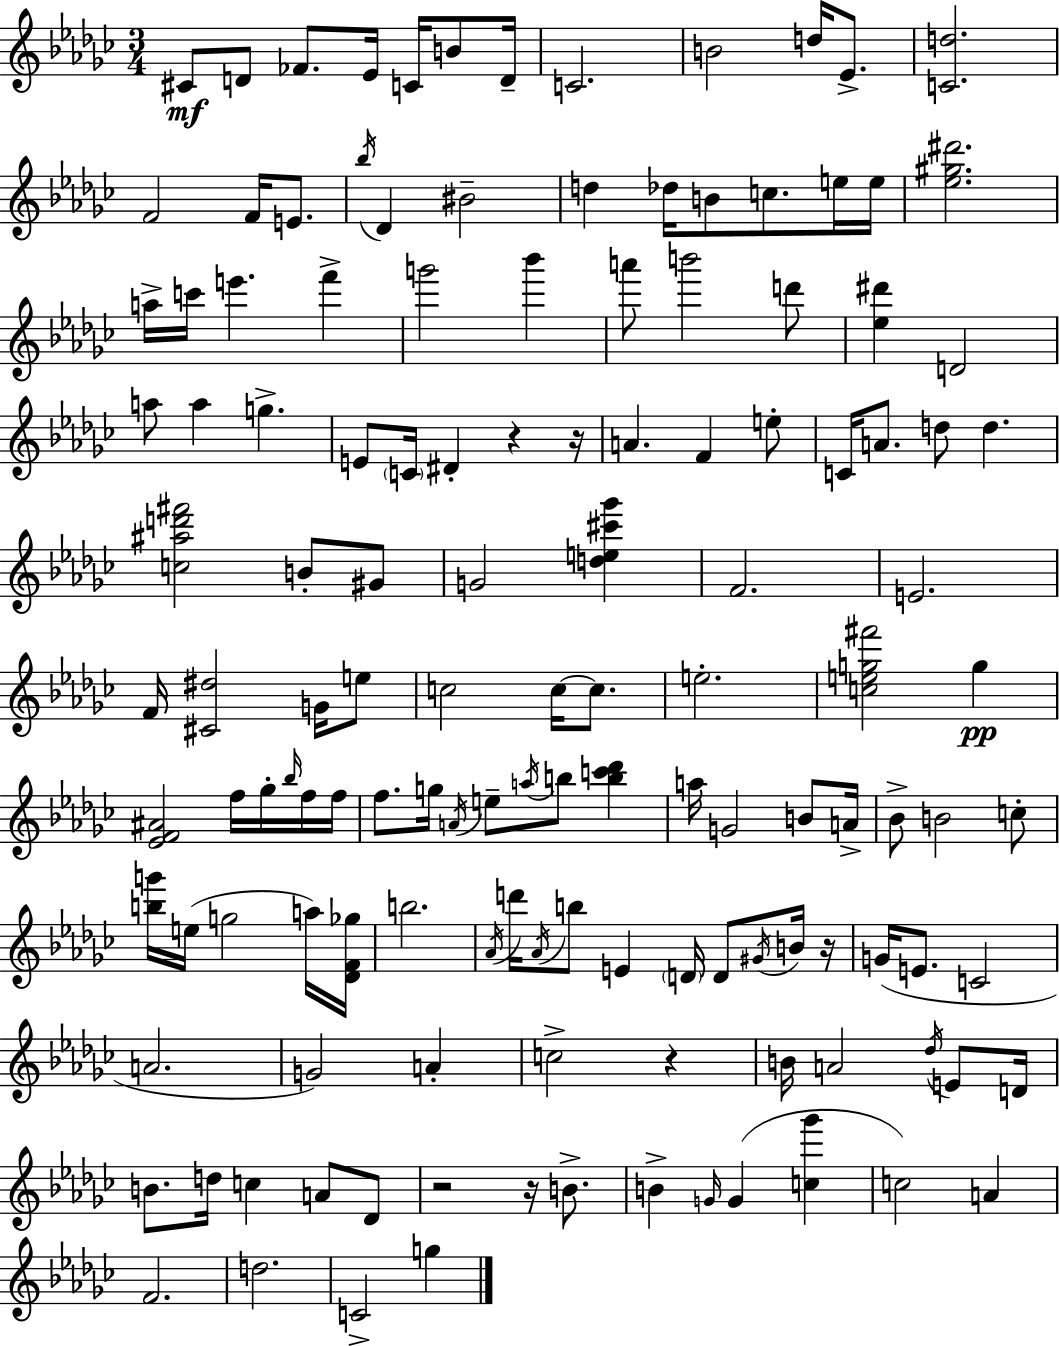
{
  \clef treble
  \numericTimeSignature
  \time 3/4
  \key ees \minor
  cis'8\mf d'8 fes'8. ees'16 c'16 b'8 d'16-- | c'2. | b'2 d''16 ees'8.-> | <c' d''>2. | \break f'2 f'16 e'8. | \acciaccatura { bes''16 } des'4 bis'2-- | d''4 des''16 b'8 c''8. e''16 e''16 | <ees'' gis'' dis'''>2. | \break a''16-> c'''16 e'''4. f'''4-> | g'''2 bes'''4 | a'''8 b'''2 d'''8 | <ees'' dis'''>4 d'2 | \break a''8 a''4 g''4.-> | e'8 \parenthesize c'16 dis'4-. r4 r16 | a'4. f'4 e''8-. | c'16 a'8. d''8 d''4. | \break <c'' ais'' d''' fis'''>2 b'8-. gis'8 | g'2 <d'' e'' cis''' ges'''>4 | f'2. | e'2. | \break f'16 <cis' dis''>2 g'16 e''8 | c''2 c''16~ c''8. | e''2.-. | <c'' e'' g'' fis'''>2 g''4\pp | \break <ees' f' ais'>2 f''16 ges''16-. \grace { bes''16 } f''16 f''16 | f''8. g''16 \acciaccatura { a'16 } e''8-- \acciaccatura { a''16 } b''8 <b'' c''' des'''>4 | a''16 g'2 b'8 a'16-> | bes'8-> b'2 c''8-. | \break <b'' g'''>16 e''16( g''2 a''16) <des' f' ges''>16 | b''2. | \acciaccatura { aes'16 } d'''16 \acciaccatura { aes'16 } b''8 e'4 \parenthesize d'16 d'8 \acciaccatura { gis'16 } b'16 r16 | g'16( e'8. c'2 | \break a'2. | g'2) a'4-. | c''2-> r4 | b'16 a'2 \acciaccatura { des''16 } e'8 d'16 | \break b'8. d''16 c''4 a'8 des'8 | r2 r16 b'8.-> | b'4-> \grace { g'16 }( g'4 <c'' ges'''>4 | c''2) a'4 | \break f'2. | d''2. | c'2-> g''4 | \bar "|."
}